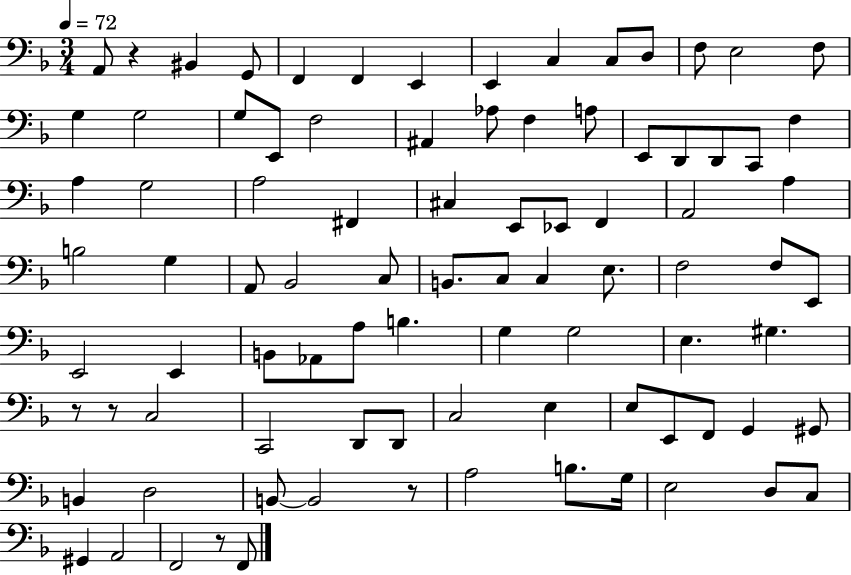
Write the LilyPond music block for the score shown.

{
  \clef bass
  \numericTimeSignature
  \time 3/4
  \key f \major
  \tempo 4 = 72
  a,8 r4 bis,4 g,8 | f,4 f,4 e,4 | e,4 c4 c8 d8 | f8 e2 f8 | \break g4 g2 | g8 e,8 f2 | ais,4 aes8 f4 a8 | e,8 d,8 d,8 c,8 f4 | \break a4 g2 | a2 fis,4 | cis4 e,8 ees,8 f,4 | a,2 a4 | \break b2 g4 | a,8 bes,2 c8 | b,8. c8 c4 e8. | f2 f8 e,8 | \break e,2 e,4 | b,8 aes,8 a8 b4. | g4 g2 | e4. gis4. | \break r8 r8 c2 | c,2 d,8 d,8 | c2 e4 | e8 e,8 f,8 g,4 gis,8 | \break b,4 d2 | b,8~ b,2 r8 | a2 b8. g16 | e2 d8 c8 | \break gis,4 a,2 | f,2 r8 f,8 | \bar "|."
}